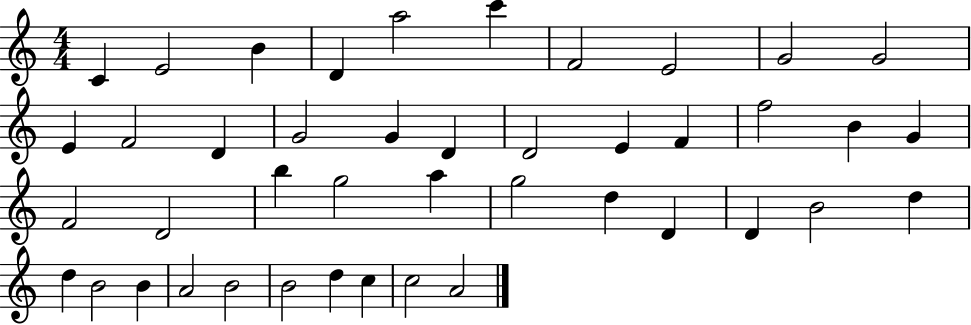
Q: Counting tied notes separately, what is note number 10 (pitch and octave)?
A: G4